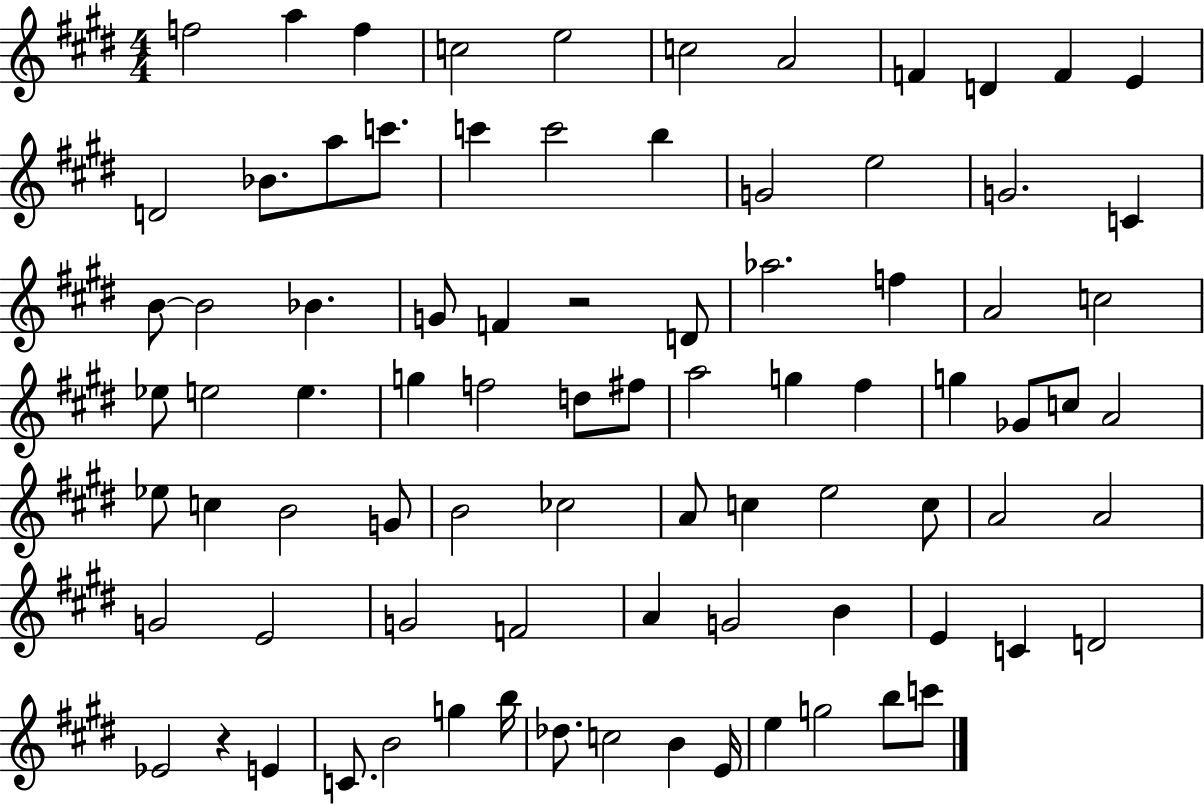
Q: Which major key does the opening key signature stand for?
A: E major